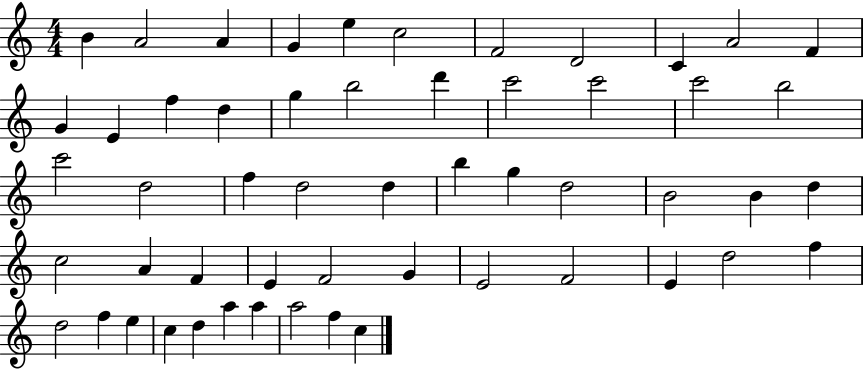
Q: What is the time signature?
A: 4/4